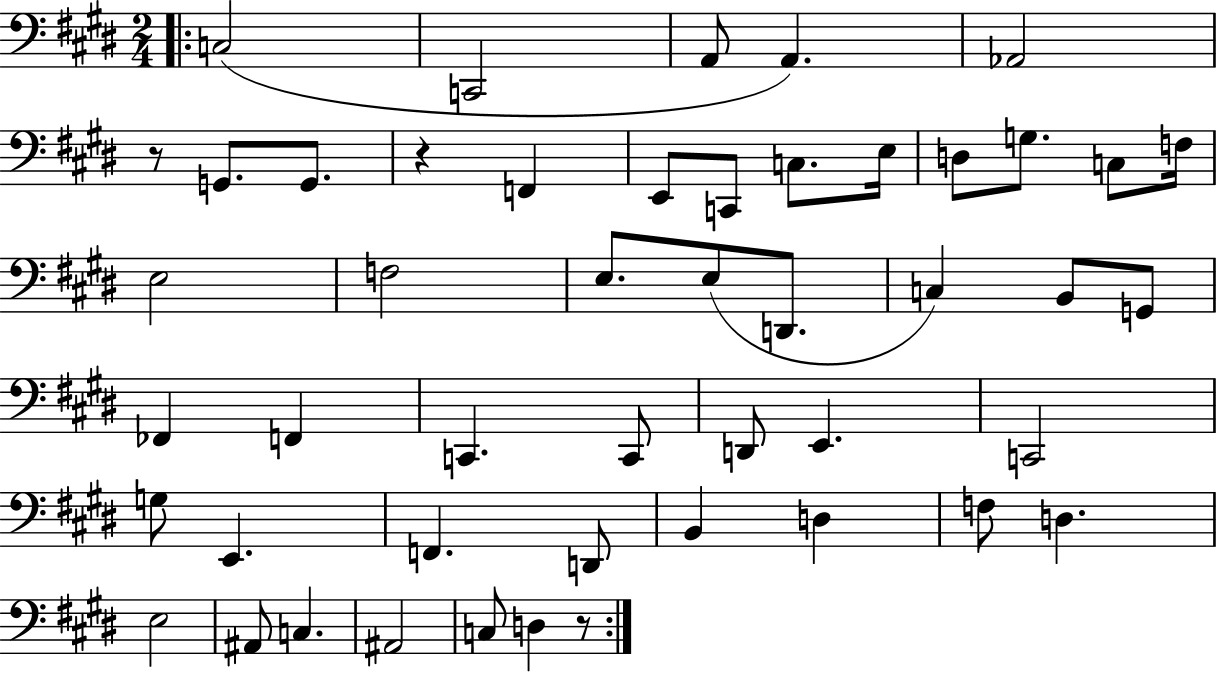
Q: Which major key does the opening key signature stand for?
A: E major